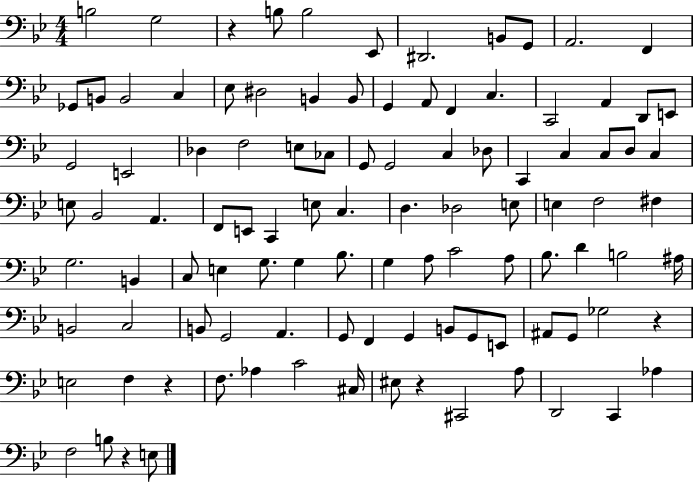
{
  \clef bass
  \numericTimeSignature
  \time 4/4
  \key bes \major
  b2 g2 | r4 b8 b2 ees,8 | dis,2. b,8 g,8 | a,2. f,4 | \break ges,8 b,8 b,2 c4 | ees8 dis2 b,4 b,8 | g,4 a,8 f,4 c4. | c,2 a,4 d,8 e,8 | \break g,2 e,2 | des4 f2 e8 ces8 | g,8 g,2 c4 des8 | c,4 c4 c8 d8 c4 | \break e8 bes,2 a,4. | f,8 e,8 c,4 e8 c4. | d4. des2 e8 | e4 f2 fis4 | \break g2. b,4 | c8 e4 g8. g4 bes8. | g4 a8 c'2 a8 | bes8. d'4 b2 ais16 | \break b,2 c2 | b,8 g,2 a,4. | g,8 f,4 g,4 b,8 g,8 e,8 | ais,8 g,8 ges2 r4 | \break e2 f4 r4 | f8. aes4 c'2 cis16 | eis8 r4 cis,2 a8 | d,2 c,4 aes4 | \break f2 b8 r4 e8 | \bar "|."
}